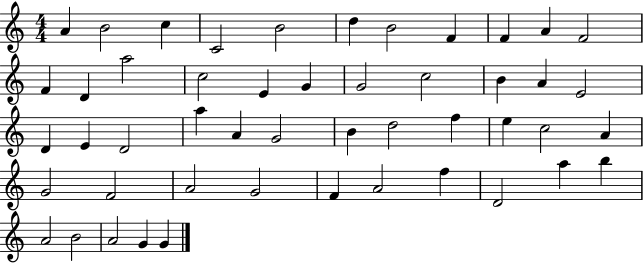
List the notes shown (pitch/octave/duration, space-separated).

A4/q B4/h C5/q C4/h B4/h D5/q B4/h F4/q F4/q A4/q F4/h F4/q D4/q A5/h C5/h E4/q G4/q G4/h C5/h B4/q A4/q E4/h D4/q E4/q D4/h A5/q A4/q G4/h B4/q D5/h F5/q E5/q C5/h A4/q G4/h F4/h A4/h G4/h F4/q A4/h F5/q D4/h A5/q B5/q A4/h B4/h A4/h G4/q G4/q